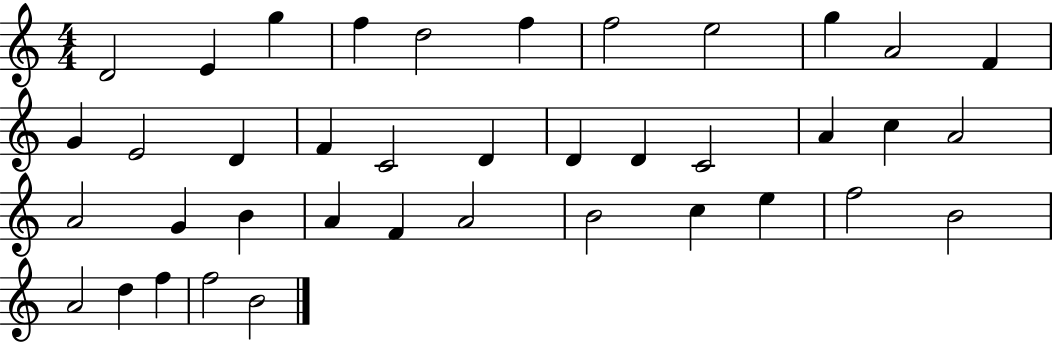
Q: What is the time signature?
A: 4/4